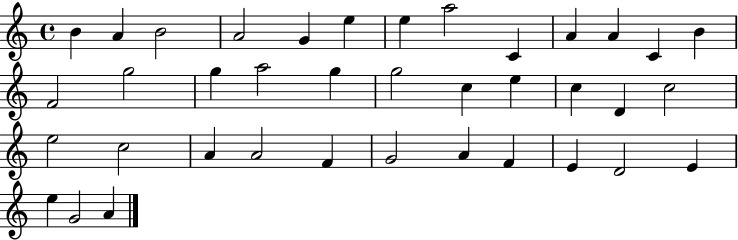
X:1
T:
M:C
L:1/8
K:C
B2 A2 B4 | A4 G2 e2 | e2 a4 C2 | A2 A2 C2 B2 |
F4 g4 | g2 a4 g2 | g4 c2 e2 | c2 D2 c4 |
e4 c4 | A2 A4 F2 | G4 A2 F2 | E2 D4 E2 |
e2 G4 A2 |]